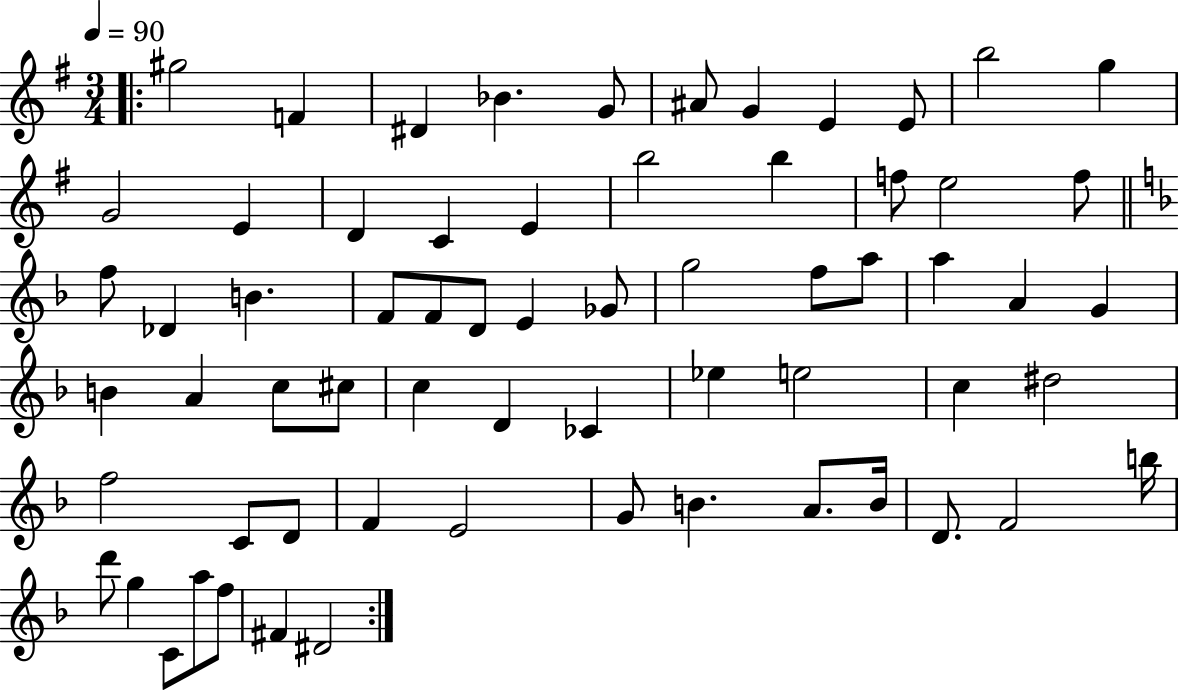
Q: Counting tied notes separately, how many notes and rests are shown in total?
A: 65